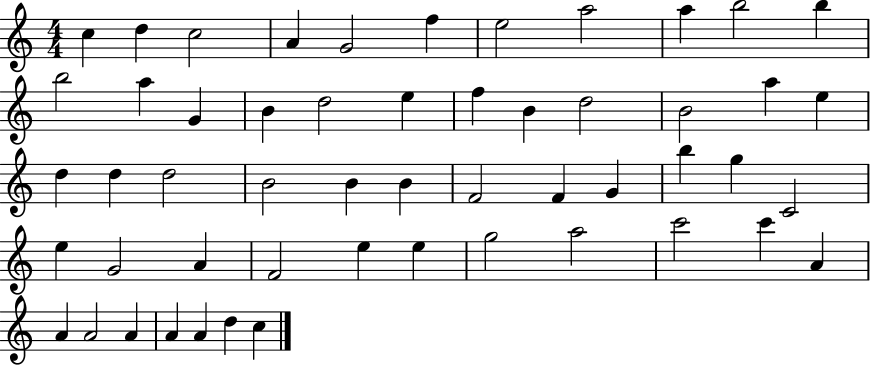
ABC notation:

X:1
T:
M:4/4
L:1/8
K:C
c2 d2 c4 | A2 G4 f2 | e4 a4 | a2 b4 b2 |
b4 a2 G2 | B2 d4 e2 | f2 B2 d4 | B4 a2 e2 |
d2 d2 d4 | B4 B2 B2 | F4 F2 G2 | b2 g2 C4 |
e2 G4 A2 | F4 e2 e2 | g4 a4 | c'4 c'2 A2 |
A2 A4 A2 | A2 A2 d2 c2 |]